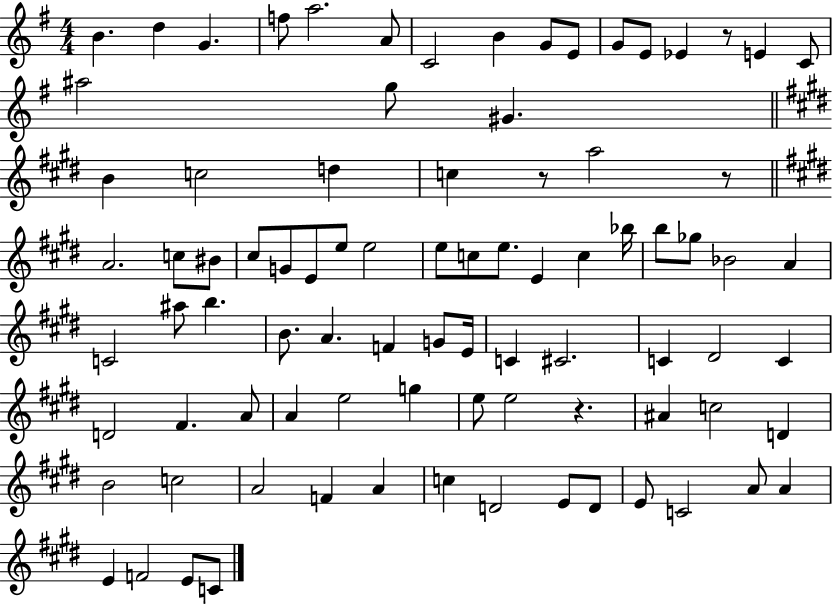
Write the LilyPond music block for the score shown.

{
  \clef treble
  \numericTimeSignature
  \time 4/4
  \key g \major
  b'4. d''4 g'4. | f''8 a''2. a'8 | c'2 b'4 g'8 e'8 | g'8 e'8 ees'4 r8 e'4 c'8 | \break ais''2 g''8 gis'4. | \bar "||" \break \key e \major b'4 c''2 d''4 | c''4 r8 a''2 r8 | \bar "||" \break \key e \major a'2. c''8 bis'8 | cis''8 g'8 e'8 e''8 e''2 | e''8 c''8 e''8. e'4 c''4 bes''16 | b''8 ges''8 bes'2 a'4 | \break c'2 ais''8 b''4. | b'8. a'4. f'4 g'8 e'16 | c'4 cis'2. | c'4 dis'2 c'4 | \break d'2 fis'4. a'8 | a'4 e''2 g''4 | e''8 e''2 r4. | ais'4 c''2 d'4 | \break b'2 c''2 | a'2 f'4 a'4 | c''4 d'2 e'8 d'8 | e'8 c'2 a'8 a'4 | \break e'4 f'2 e'8 c'8 | \bar "|."
}